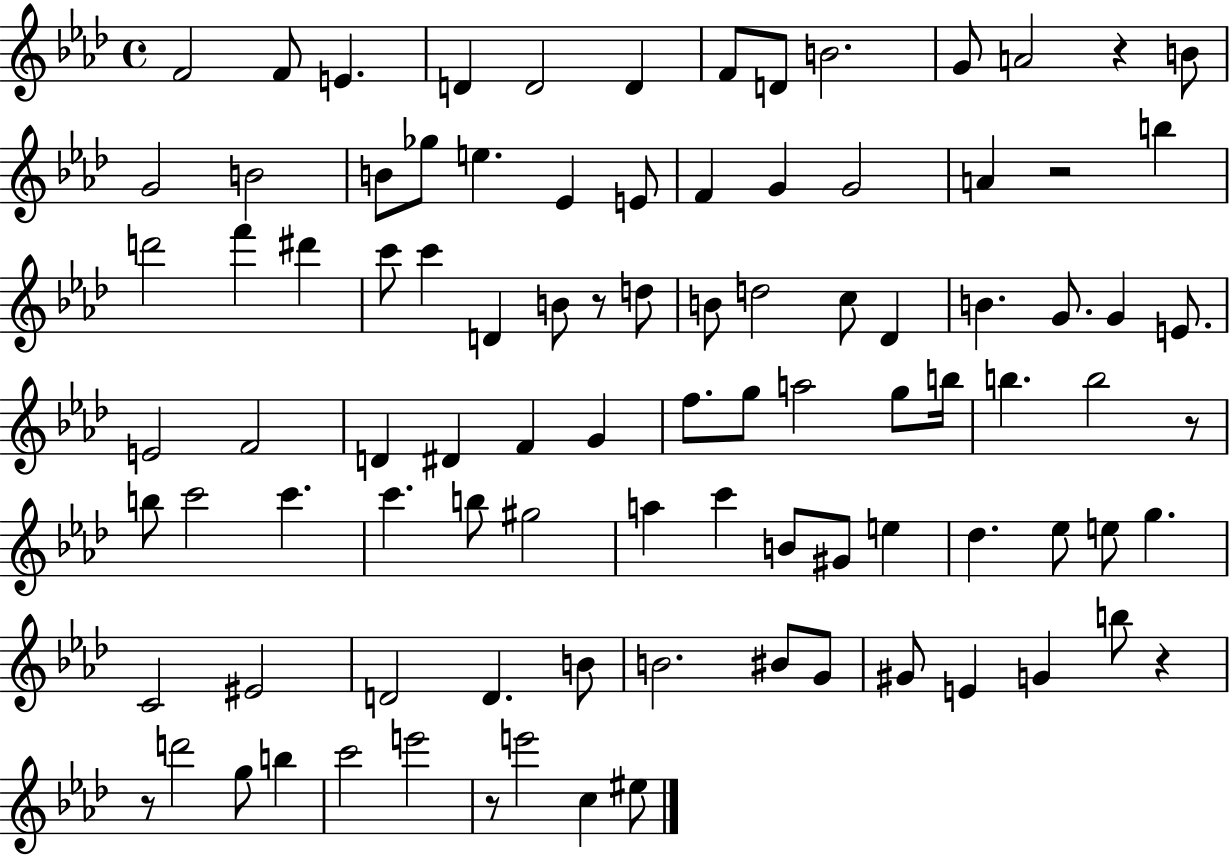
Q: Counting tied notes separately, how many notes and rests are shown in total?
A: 95